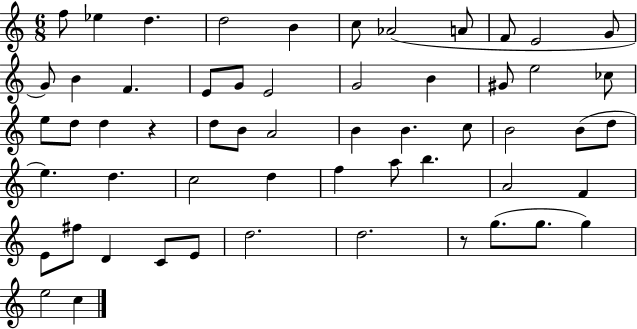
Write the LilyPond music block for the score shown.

{
  \clef treble
  \numericTimeSignature
  \time 6/8
  \key c \major
  f''8 ees''4 d''4. | d''2 b'4 | c''8 aes'2( a'8 | f'8 e'2 g'8 | \break g'8) b'4 f'4. | e'8 g'8 e'2 | g'2 b'4 | gis'8 e''2 ces''8 | \break e''8 d''8 d''4 r4 | d''8 b'8 a'2 | b'4 b'4. c''8 | b'2 b'8( d''8 | \break e''4.) d''4. | c''2 d''4 | f''4 a''8 b''4. | a'2 f'4 | \break e'8 fis''8 d'4 c'8 e'8 | d''2. | d''2. | r8 g''8.( g''8. g''4) | \break e''2 c''4 | \bar "|."
}